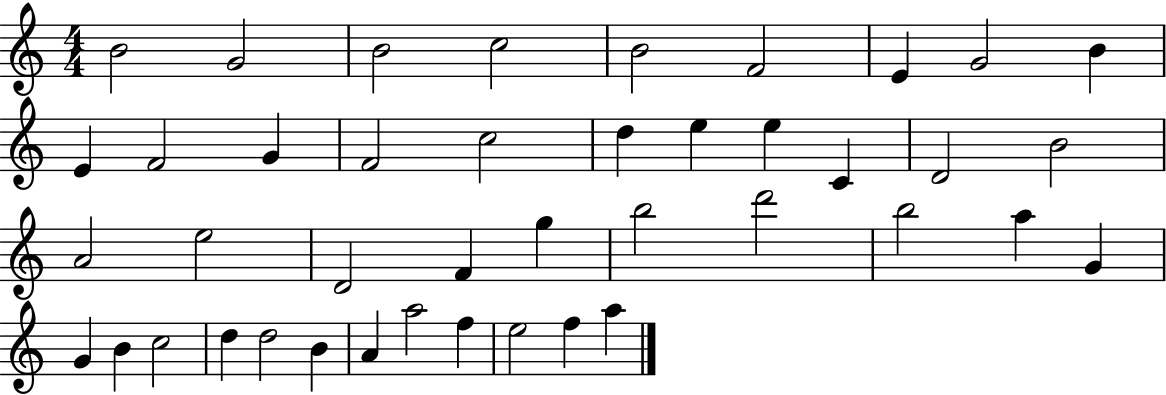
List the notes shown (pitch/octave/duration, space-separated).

B4/h G4/h B4/h C5/h B4/h F4/h E4/q G4/h B4/q E4/q F4/h G4/q F4/h C5/h D5/q E5/q E5/q C4/q D4/h B4/h A4/h E5/h D4/h F4/q G5/q B5/h D6/h B5/h A5/q G4/q G4/q B4/q C5/h D5/q D5/h B4/q A4/q A5/h F5/q E5/h F5/q A5/q